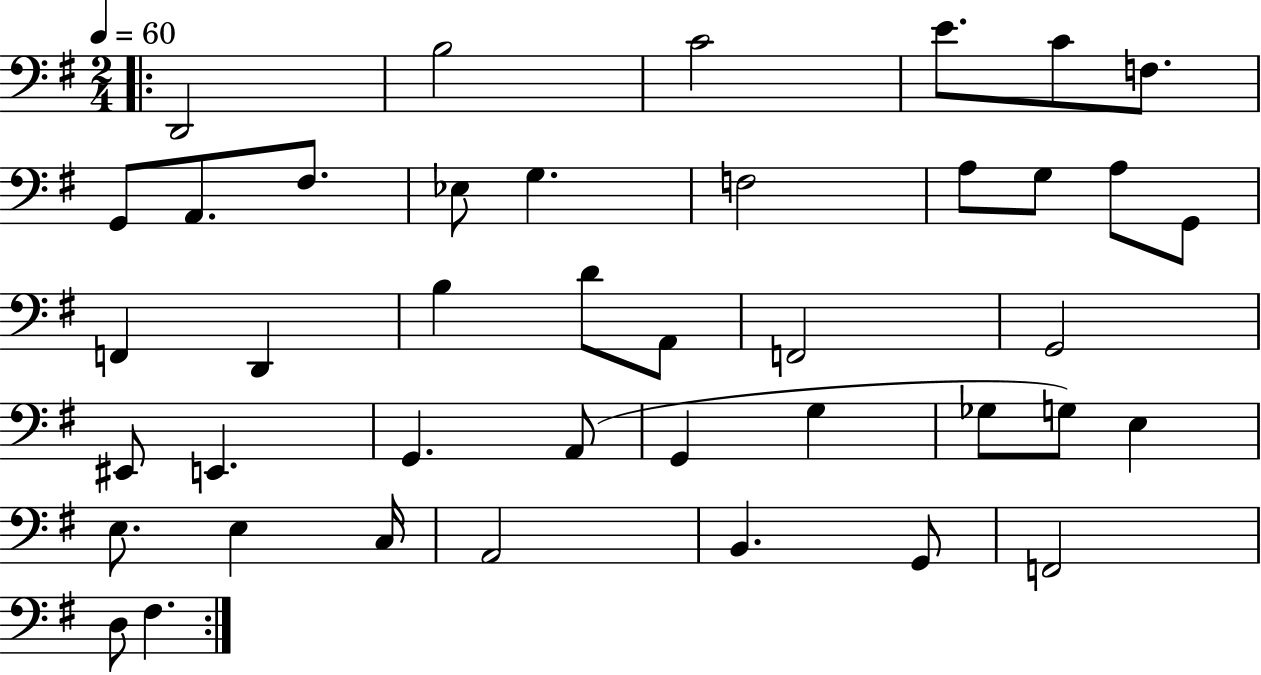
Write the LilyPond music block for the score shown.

{
  \clef bass
  \numericTimeSignature
  \time 2/4
  \key g \major
  \tempo 4 = 60
  \repeat volta 2 { \bar ".|:" d,2 | b2 | c'2 | e'8. c'8 f8. | \break g,8 a,8. fis8. | ees8 g4. | f2 | a8 g8 a8 g,8 | \break f,4 d,4 | b4 d'8 a,8 | f,2 | g,2 | \break eis,8 e,4. | g,4. a,8( | g,4 g4 | ges8 g8) e4 | \break e8. e4 c16 | a,2 | b,4. g,8 | f,2 | \break d8 fis4. | }
}